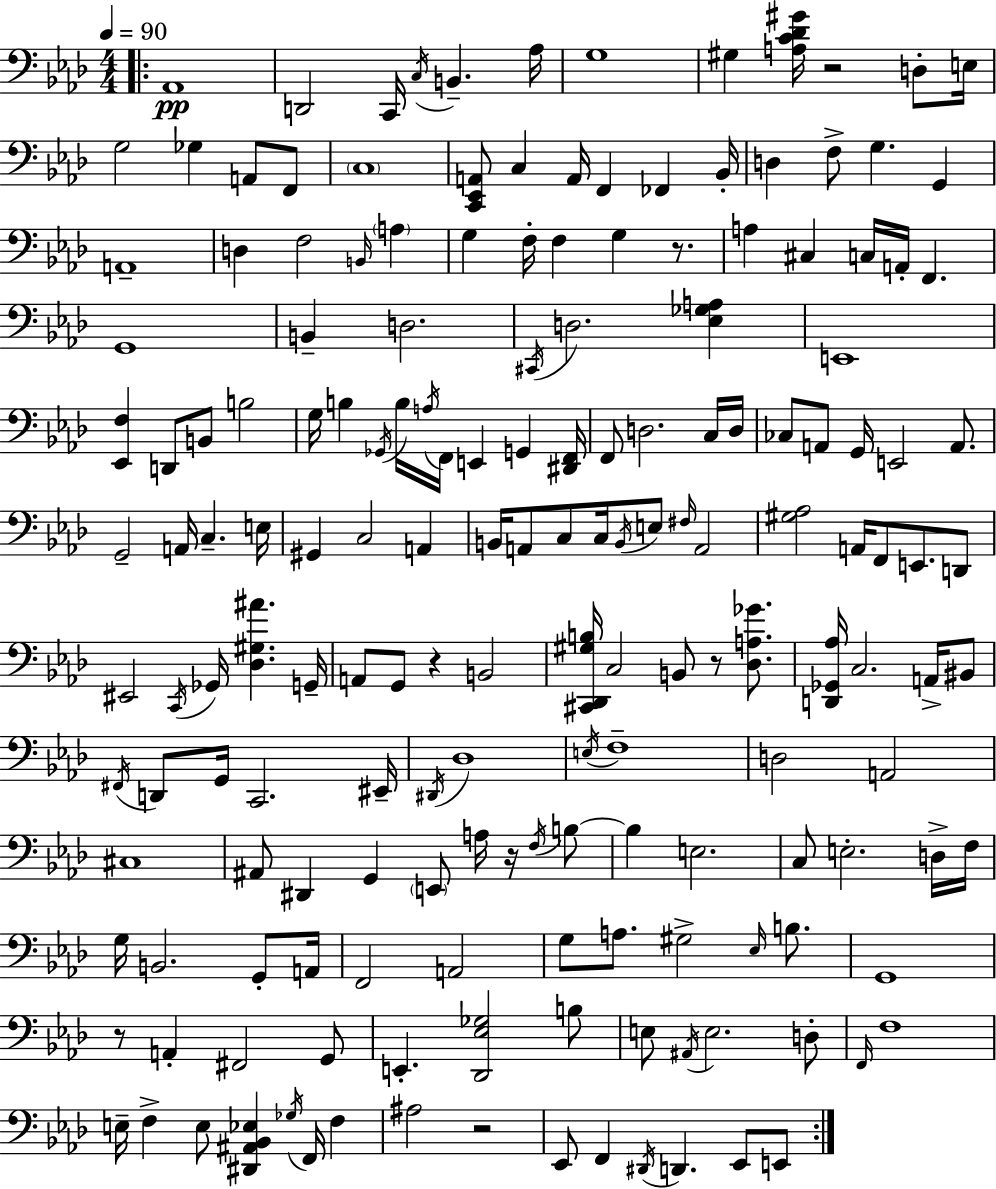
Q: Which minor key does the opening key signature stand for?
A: F minor